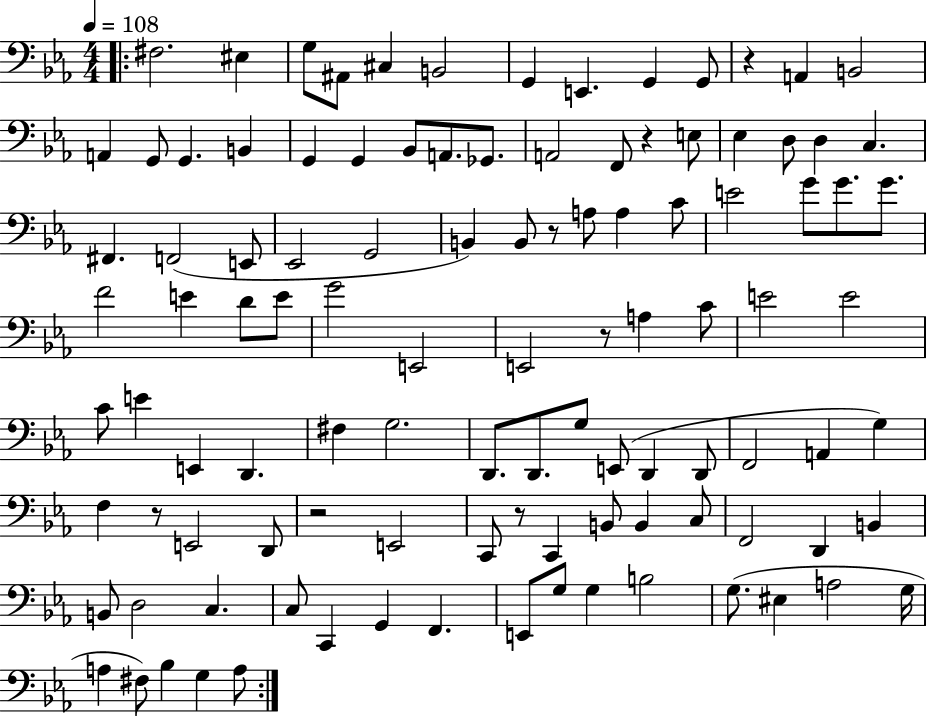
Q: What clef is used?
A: bass